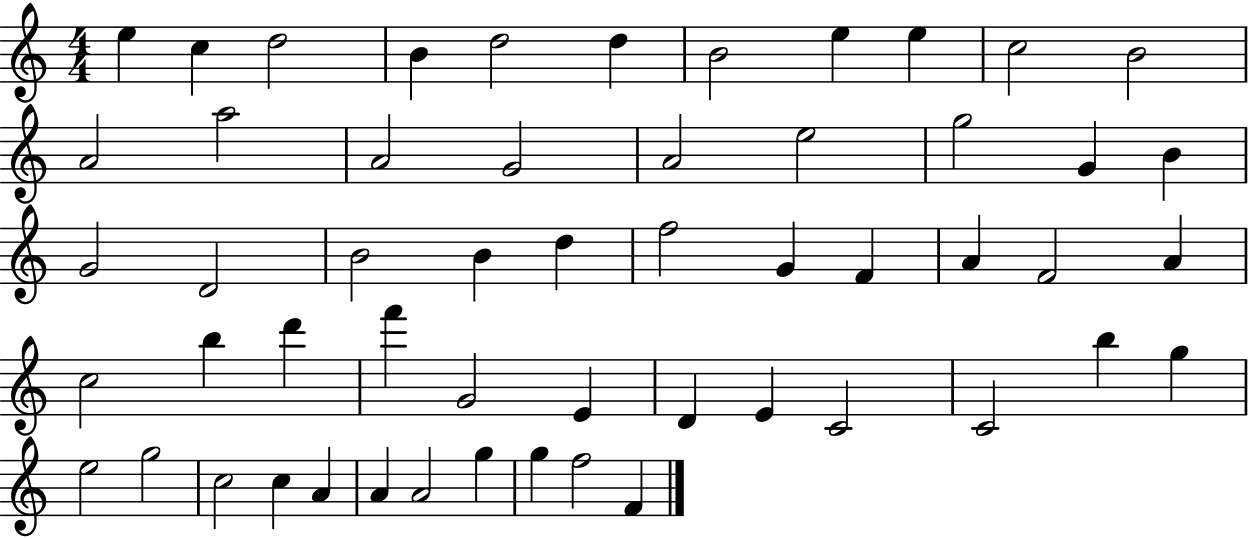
{
  \clef treble
  \numericTimeSignature
  \time 4/4
  \key c \major
  e''4 c''4 d''2 | b'4 d''2 d''4 | b'2 e''4 e''4 | c''2 b'2 | \break a'2 a''2 | a'2 g'2 | a'2 e''2 | g''2 g'4 b'4 | \break g'2 d'2 | b'2 b'4 d''4 | f''2 g'4 f'4 | a'4 f'2 a'4 | \break c''2 b''4 d'''4 | f'''4 g'2 e'4 | d'4 e'4 c'2 | c'2 b''4 g''4 | \break e''2 g''2 | c''2 c''4 a'4 | a'4 a'2 g''4 | g''4 f''2 f'4 | \break \bar "|."
}